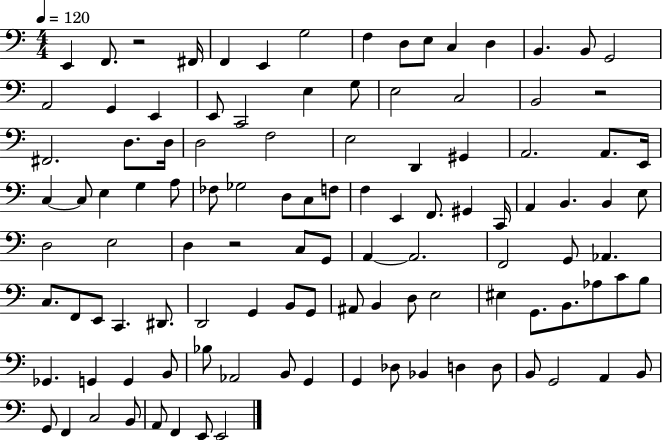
E2/q F2/e. R/h F#2/s F2/q E2/q G3/h F3/q D3/e E3/e C3/q D3/q B2/q. B2/e G2/h A2/h G2/q E2/q E2/e C2/h E3/q G3/e E3/h C3/h B2/h R/h F#2/h. D3/e. D3/s D3/h F3/h E3/h D2/q G#2/q A2/h. A2/e. E2/s C3/q C3/e E3/q G3/q A3/e Fb3/e Gb3/h D3/e C3/e F3/e F3/q E2/q F2/e. G#2/q C2/s A2/q B2/q. B2/q E3/e D3/h E3/h D3/q R/h C3/e G2/e A2/q A2/h. F2/h G2/e Ab2/q. C3/e. F2/e E2/e C2/q. D#2/e. D2/h G2/q B2/e G2/e A#2/e B2/q D3/e E3/h E#3/q G2/e. B2/e. Ab3/e C4/e B3/e Gb2/q. G2/q G2/q B2/e Bb3/e Ab2/h B2/e G2/q G2/q Db3/e Bb2/q D3/q D3/e B2/e G2/h A2/q B2/e G2/e F2/q C3/h B2/e A2/e F2/q E2/e E2/h